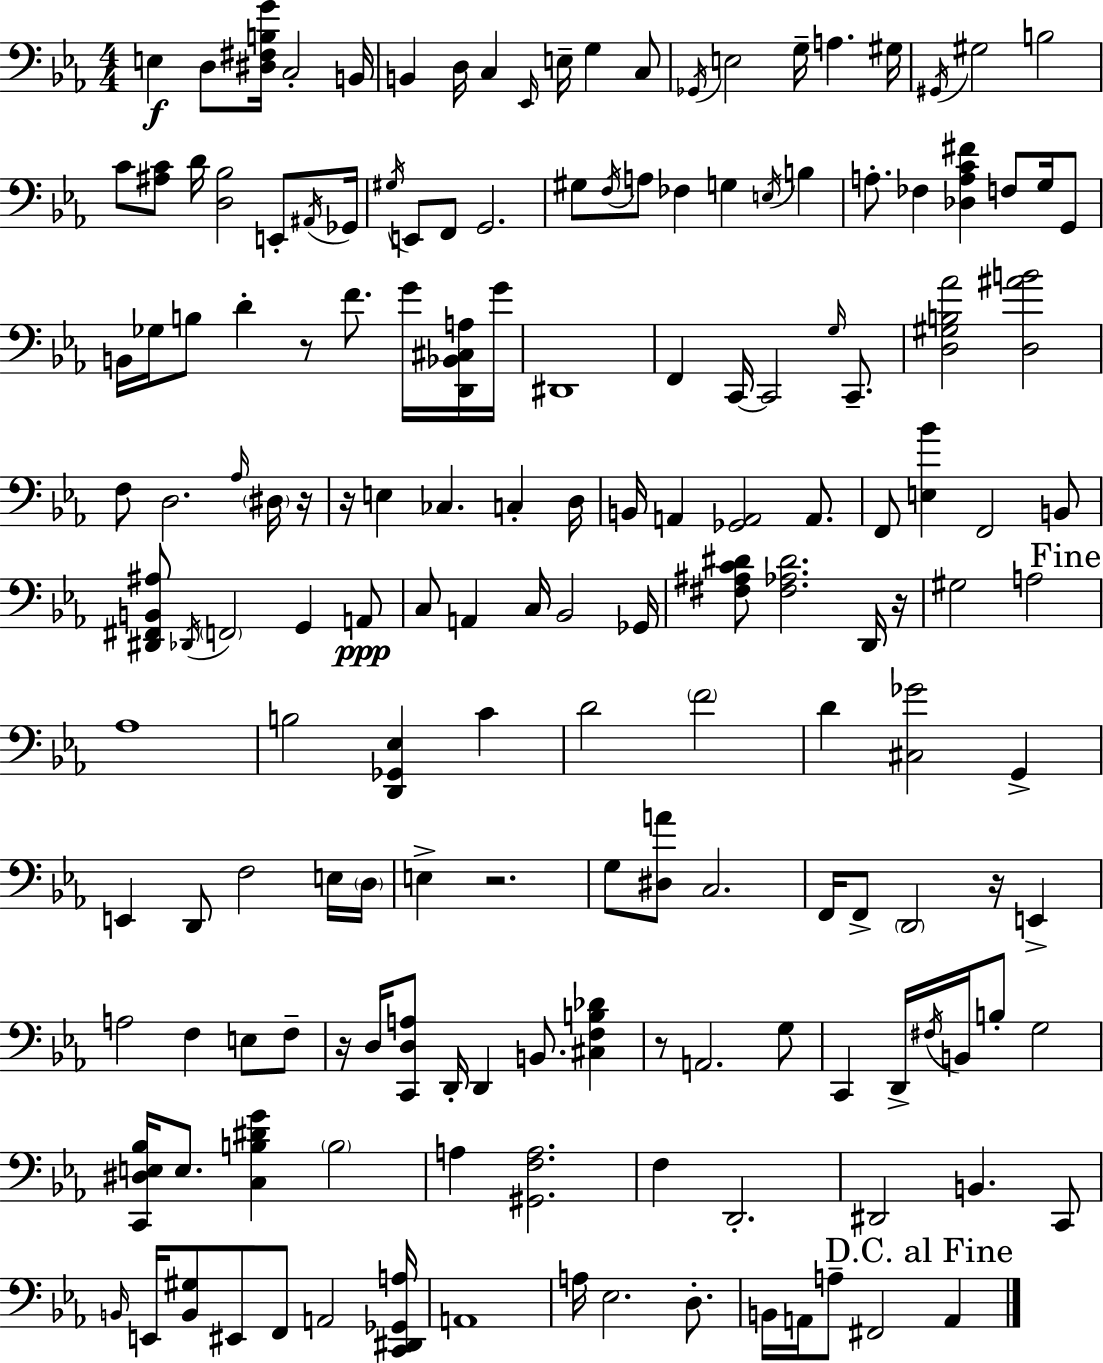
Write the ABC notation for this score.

X:1
T:
M:4/4
L:1/8
K:Eb clef=bass
!f!=E,2 D, [^D,^F,=B,G]/2 .C,4 =B,,/2 | =B,,2 D,/2 C,2 {E,,/2} !tenuto!=E,/2 G,2 C, | {/_G,,/2} =E,4 !tenuto!=G,/2 =A,3 ^G,/2 | {/^G,,/2} ^G,4 =B,4 |
C [^A,C] D/2 [D,B,]4 .=E,, {/^A,,/2} _G,,/2 | {/^G,/2} =E,, F,, =G,,6 | ^G, {/F,/2} =A, _F,2 =G,2 {/=E,/2} =B,2 | .=A,3/2 _F,2 [_D,=A,C^F]2 =F, G,/2 G,, |
=B,,/2 _G,/2 =B, .D2 z F3/2 =G/2 [D,,_B,,^C,=A,]/2 =G/2 | ^D,,8 | F,,2 C,,/2- C,,4 {G,/2} !tenuto!C,,3/2 | [D,^G,=B,A]4 [D,^A=B]4 |
F, D,6 {A,/2} ^D,/2 z/2 | z/2 =E,2 _C,3 .=C,2 D,/2 | =B,,/2 =A,,2 [_G,,=A,,]4 =A,,3/2 | F,, [=E,B]2 F,,4 =B,, |
[^D,,^F,,=B,,^A,] {/_D,,/2} =F,,4 G,,2 !ppp!=A,, | C, =A,,2 C,/2 B,,4 _G,,/2 | [^F,^A,C^D] [^F,_A,^D]6 =D,,/2 z/2 | ^G,4 =A,4 "^Fine"|
A,8 | =B,4 [D,,_G,,E,]2 C2 | D4 F4 | D2 [^C,_G]4 !accent!=G,,2 |
=E,,2 D,, F,4 =E,/2 D,/2 | !accent!=E,2 z6 | G, [^D,=A] C,6 | F,,/2 !accent!F,, D,,4 z/2 !accent!=E,,2 |
=A,4 F,2 =E, !tenuto!F, | z/2 D,/2 [C,,D,=A,] .D,,/2 D,,2 =B,,3/2 [^C,F,=B,_D]2 | z =A,,6 G, | C,,2 !accent!D,,/2 {/^F,/2} =B,,/2 .=B, G,4 |
[C,,^D,=E,B,]/2 =E,3/2 [C,=B,^DG]2 =B,4 | =A,2 [^G,,F,=A,]6 | F,2 .D,,6 | ^D,,4 =B,,3 C,, |
{=B,,/2} =E,,/2 [=B,,^G,] ^E,, F,, =A,,4 [C,,^D,,_G,,=A,]/2 | =A,,8 | =A,/2 E,6 .D,3/2 | =B,,/2 =A,,/2 !tenuto!=A, ^F,,4 =A,,2 "^D.C. al Fine"|]